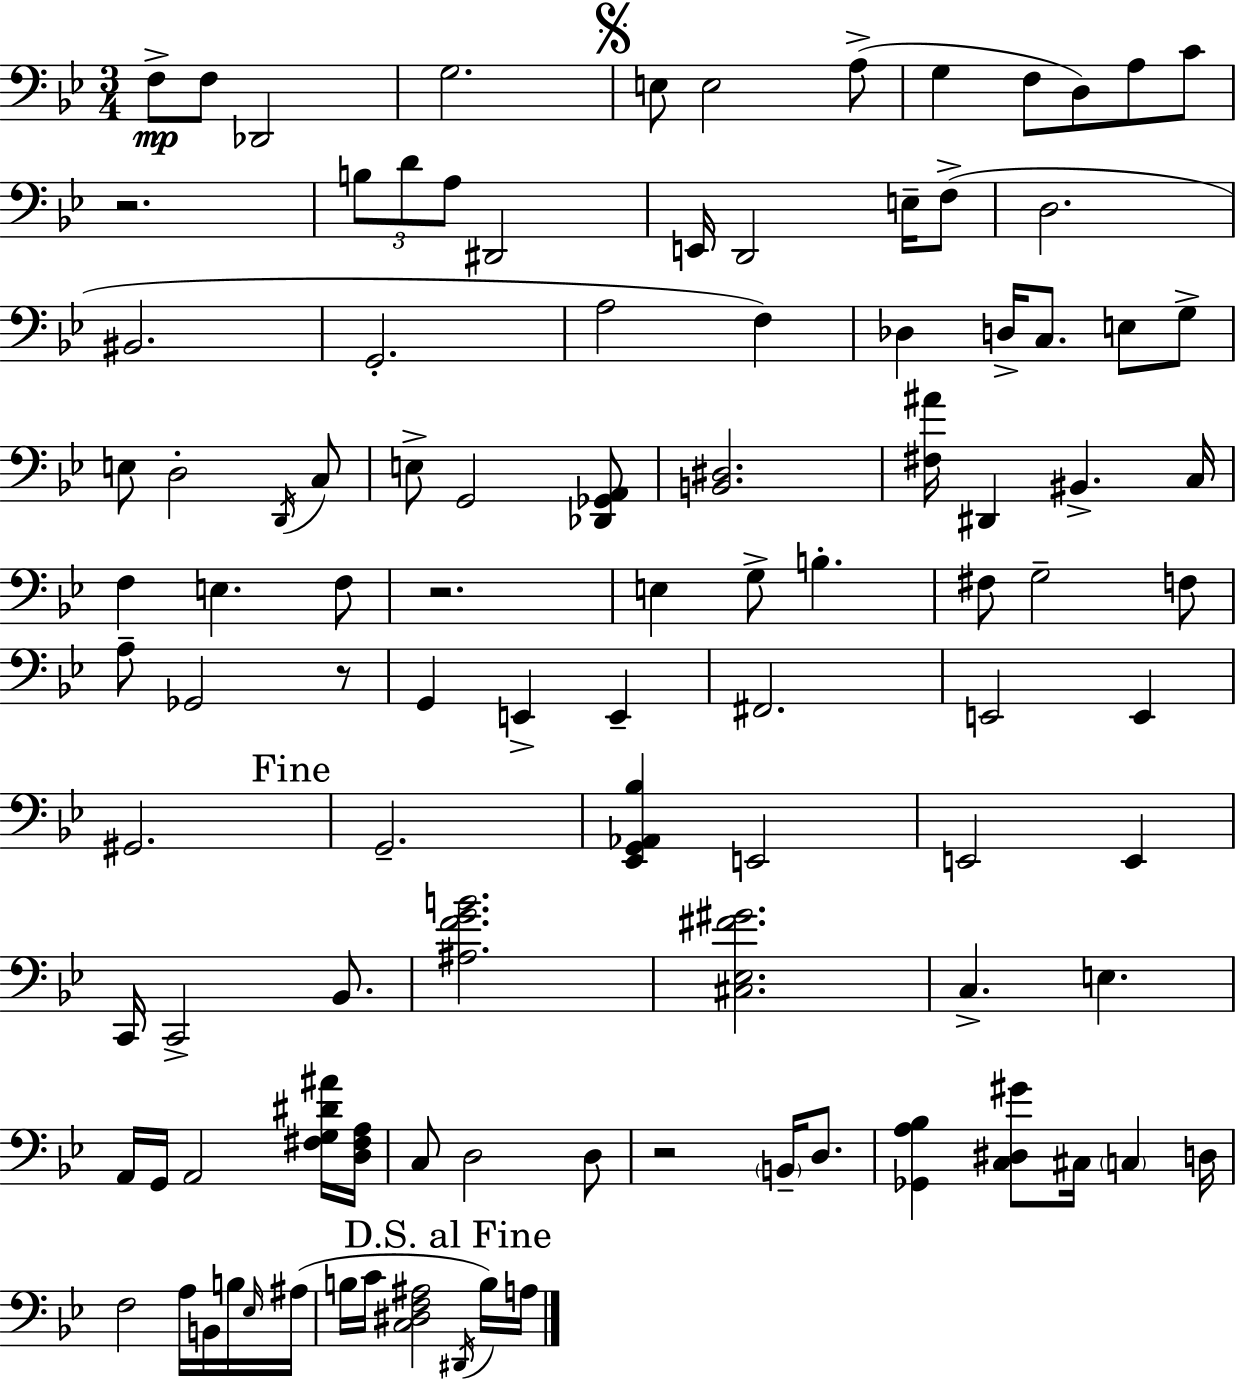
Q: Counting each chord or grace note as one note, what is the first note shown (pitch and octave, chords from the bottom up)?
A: F3